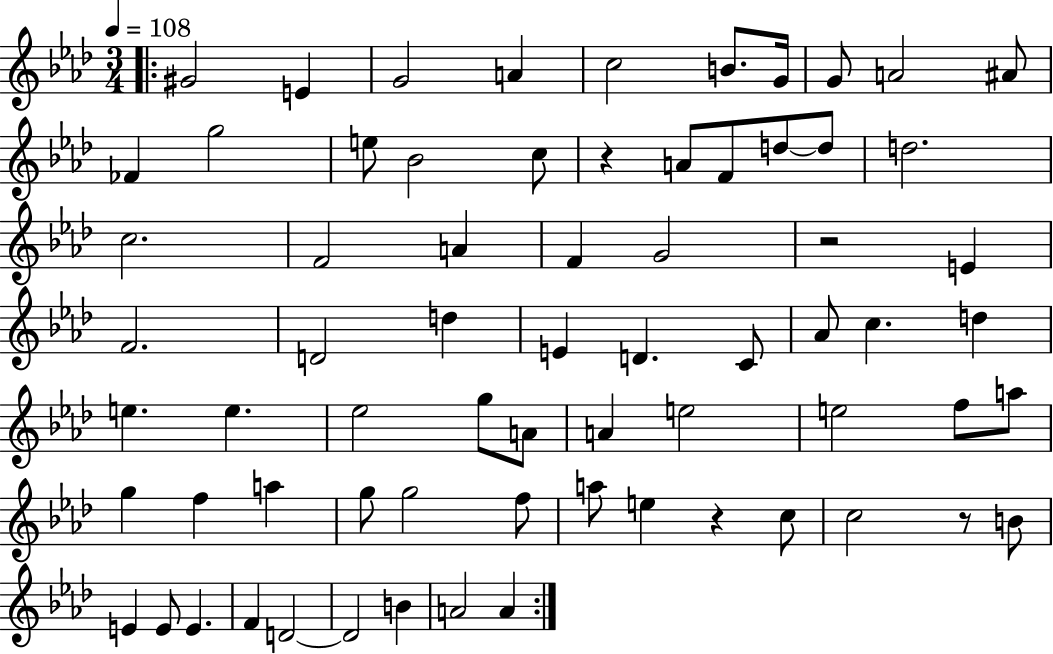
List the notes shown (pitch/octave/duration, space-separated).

G#4/h E4/q G4/h A4/q C5/h B4/e. G4/s G4/e A4/h A#4/e Fb4/q G5/h E5/e Bb4/h C5/e R/q A4/e F4/e D5/e D5/e D5/h. C5/h. F4/h A4/q F4/q G4/h R/h E4/q F4/h. D4/h D5/q E4/q D4/q. C4/e Ab4/e C5/q. D5/q E5/q. E5/q. Eb5/h G5/e A4/e A4/q E5/h E5/h F5/e A5/e G5/q F5/q A5/q G5/e G5/h F5/e A5/e E5/q R/q C5/e C5/h R/e B4/e E4/q E4/e E4/q. F4/q D4/h D4/h B4/q A4/h A4/q